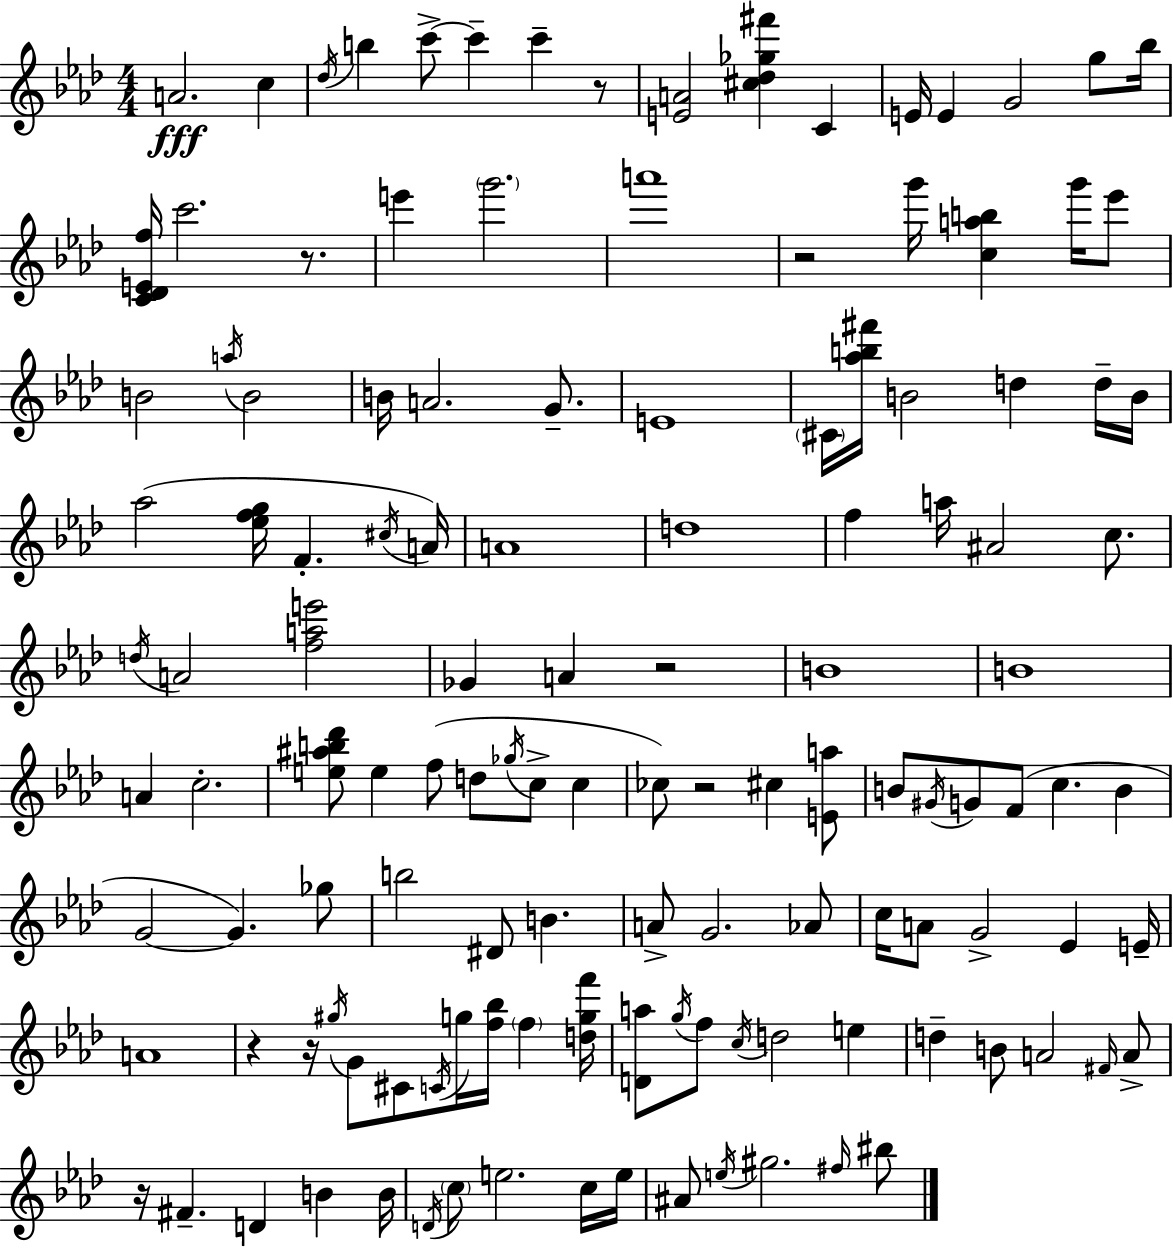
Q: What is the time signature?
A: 4/4